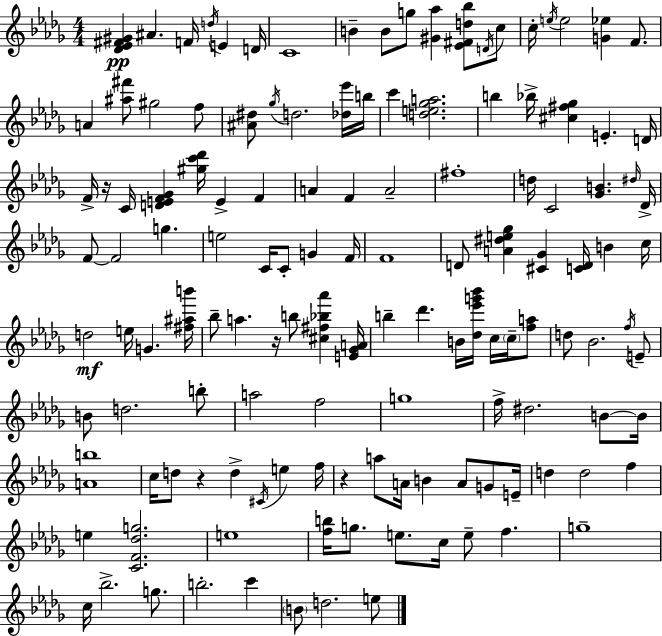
{
  \clef treble
  \numericTimeSignature
  \time 4/4
  \key bes \minor
  <des' ees' fis' gis'>4\pp ais'4. f'16 \acciaccatura { d''16 } e'4 d'16 | c'1 | b'4-- b'8 g''8 <gis' aes''>4 <ees' fis' d'' bes''>8 \acciaccatura { d'16 } c''8 | c''16-. \acciaccatura { e''16 } e''2 <g' ees''>4 f'8. | \break a'4 <ais'' fis'''>8 gis''2 f''8 | <ais' dis''>8 \acciaccatura { ges''16 } d''2. <des'' ees'''>16 b''16 | c'''4 <d'' e'' ges'' a''>2. | b''4 bes''16-> <cis'' fis'' ges''>4 e'4.-. d'16 | \break f'16-> r16 c'16 <d' e' f' ges'>4 <gis'' c''' des'''>16 e'4-> f'4 | a'4 f'4 a'2-- | fis''1-. | d''16 c'2 <ges' b'>4. \grace { dis''16 } des'16-> | \break f'8~ f'2 g''4. | e''2 c'16 c'8-. g'4 f'16 | f'1 | d'8 <a' dis'' e'' ges''>4 <cis' ges'>4 <c' d'>16 b'4 c''16 | \break d''2\mf e''16 g'4. <fis'' ais'' b'''>16 | bes''8-- a''4. r16 b''8 <cis'' fis'' bes'' aes'''>4 <e' ges' a'>16 | b''4-- des'''4. b'16 <des'' ees''' g''' bes'''>16 c''16 \parenthesize c''16-- <f'' a''>8 | d''8 bes'2. \acciaccatura { f''16 } e'8-- | \break b'8 d''2. b''8-. | a''2 f''2 | g''1 | f''16-> dis''2. b'8~ b'16 | \break <a' b''>1 | c''16 d''8 r4 d''4-> \acciaccatura { cis'16 } e''4 f''16 | r4 a''8 a'16 b'4 a'8 g'8 e'16-- | d''4 d''2 f''4 | \break e''4 <c' f' des'' g''>2. | e''1 | <f'' b''>16 g''8. e''8. c''16 e''8-- f''4. | g''1-- | \break c''16 bes''2.-> g''8. | b''2.-. c'''4 | \parenthesize b'8 d''2. e''8 | \bar "|."
}